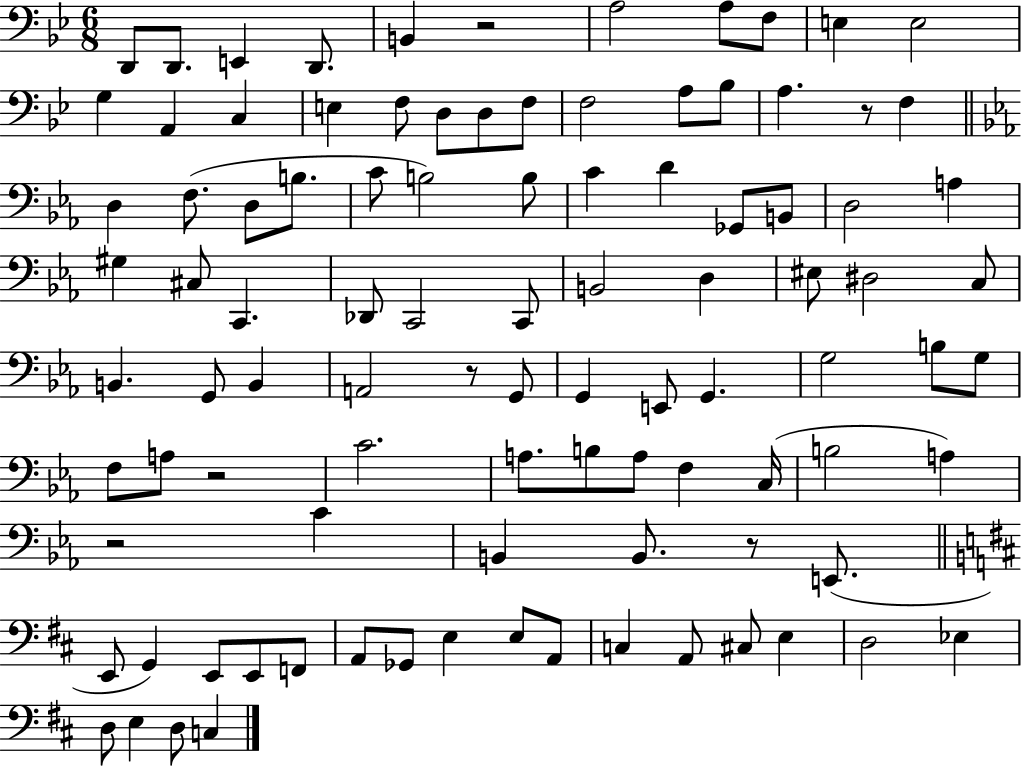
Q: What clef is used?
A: bass